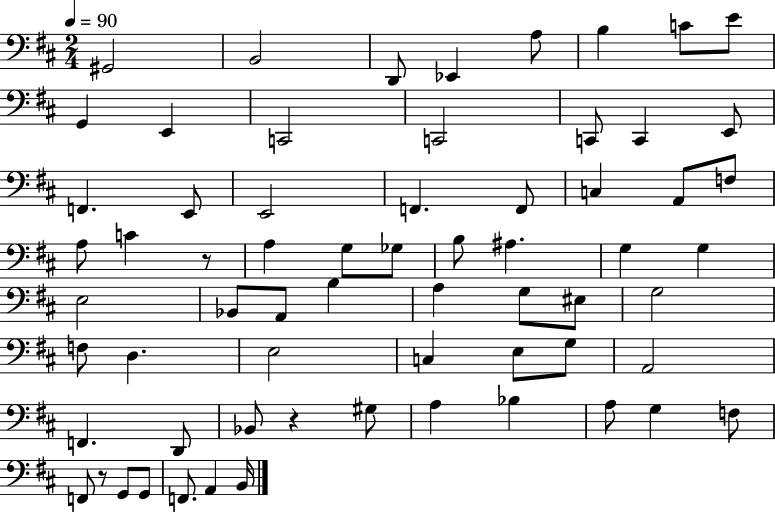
X:1
T:
M:2/4
L:1/8
Q:1/4=90
K:D clef=bass
^G,,4 | B,,4 | D,, _E,,2 A, | B,2 =C E |
G,,2 E,,2 | =C,,4 | =C,,4 | =C,, =C,,2 E,, |
=F,,3 E,, | E,,4 | =F,,3 =F,, | =C,2 A,, =F, |
A, =C2 z | A,2 G, _G, | B, ^A,3 | G,2 G,2 |
E,4 | _B,, A,, =B,2 | A,2 G, ^E, | G,4 |
=F, D,3 | E,4 | =C,2 E, G, | A,,4 |
=F,,3 D,, | _B,, z2 ^G, | A,2 _B,2 | A, G,2 =F, |
=F,, z G,, G,, | =F,,3/2 A,,2 B,,/2 |]